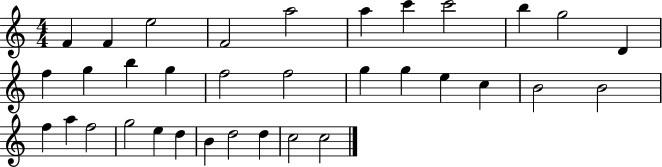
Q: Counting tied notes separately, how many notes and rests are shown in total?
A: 34